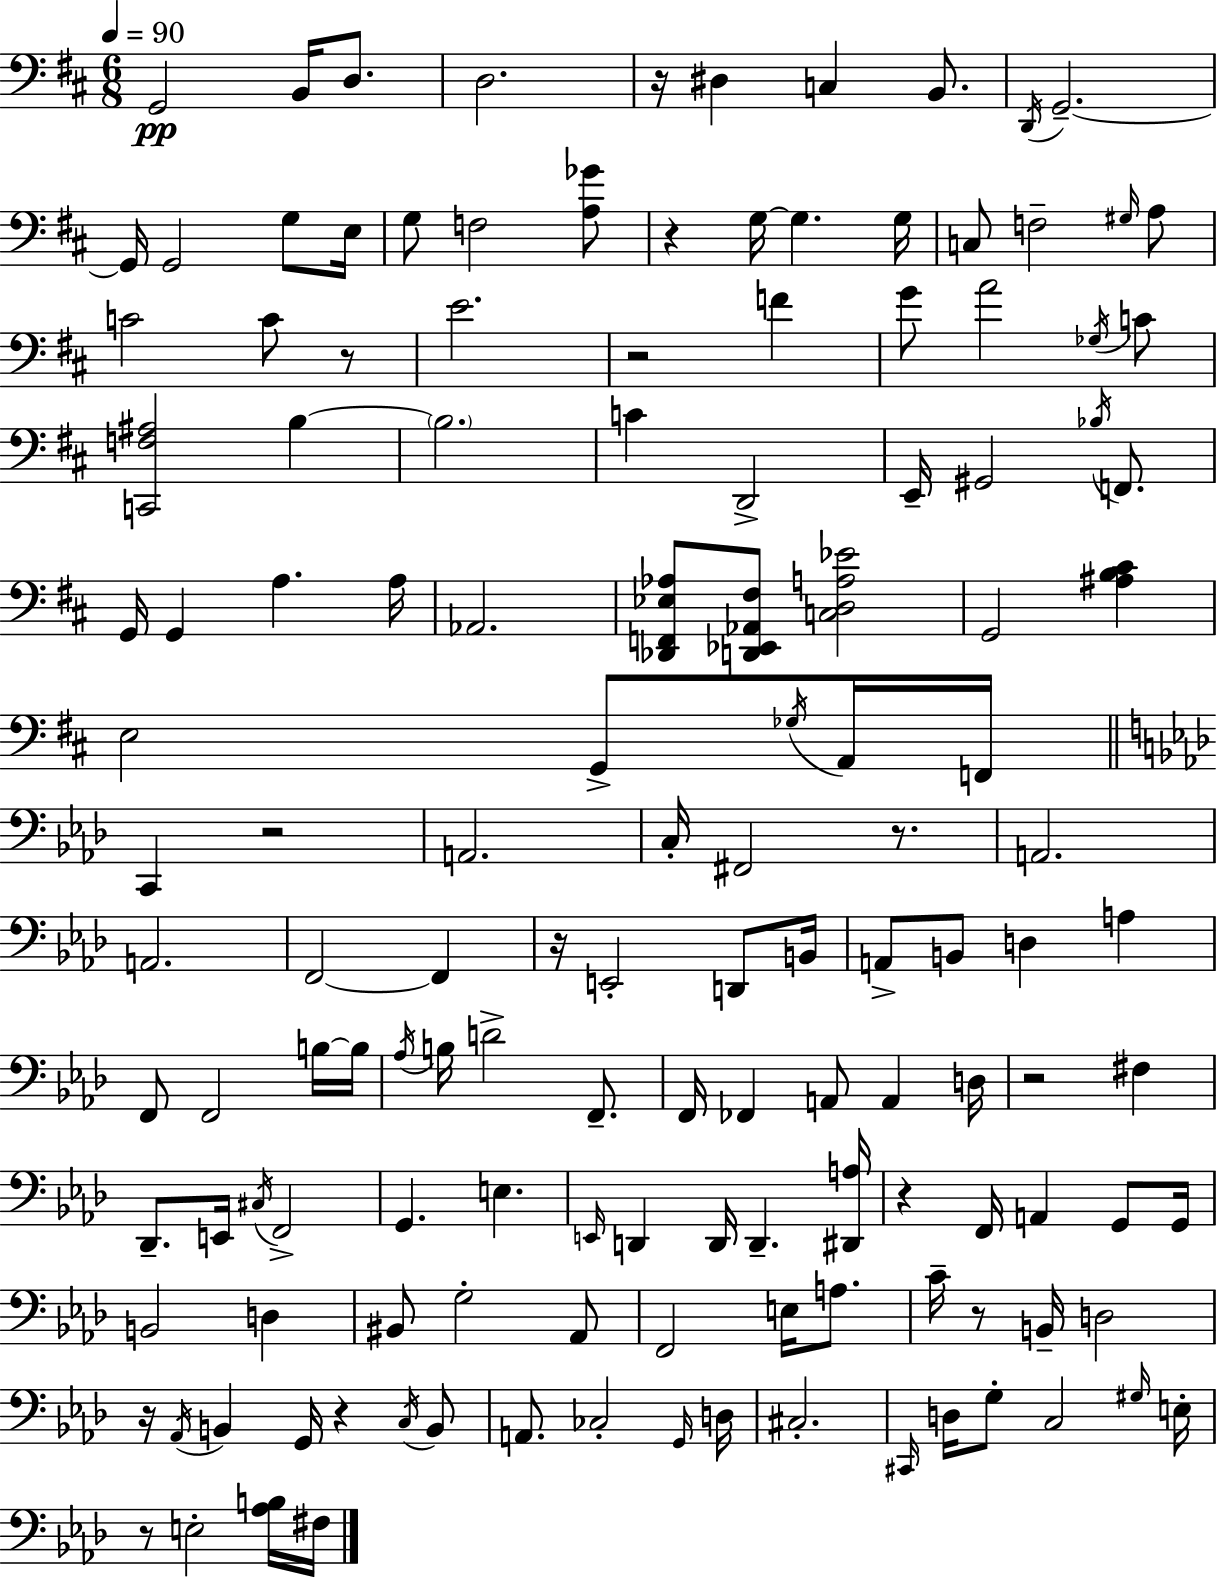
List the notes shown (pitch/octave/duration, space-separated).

G2/h B2/s D3/e. D3/h. R/s D#3/q C3/q B2/e. {D2/s} G2/h. G2/s G2/h G3/e E3/s G3/e F3/h [A3,Gb4]/e R/q G3/s G3/q. G3/s C3/e F3/h {G#3/s} A3/e C4/h C4/e R/e E4/h. R/h F4/q G4/e A4/h {Gb3/s} C4/e [C2,F3,A#3]/h B3/q B3/h. C4/q D2/h E2/s G#2/h {Bb3/s} F2/e. G2/s G2/q A3/q. A3/s Ab2/h. [Db2,F2,Eb3,Ab3]/e [D2,Eb2,Ab2,F#3]/e [C3,D3,A3,Eb4]/h G2/h [A#3,B3,C#4]/q E3/h G2/e {Gb3/s} A2/s F2/s C2/q R/h A2/h. C3/s F#2/h R/e. A2/h. A2/h. F2/h F2/q R/s E2/h D2/e B2/s A2/e B2/e D3/q A3/q F2/e F2/h B3/s B3/s {Ab3/s} B3/s D4/h F2/e. F2/s Fb2/q A2/e A2/q D3/s R/h F#3/q Db2/e. E2/s {C#3/s} F2/h G2/q. E3/q. {E2/s} D2/q D2/s D2/q. [D#2,A3]/s R/q F2/s A2/q G2/e G2/s B2/h D3/q B#2/e G3/h Ab2/e F2/h E3/s A3/e. C4/s R/e B2/s D3/h R/s {Ab2/s} B2/q G2/s R/q {C3/s} B2/e A2/e. Cb3/h {G2/s} D3/s C#3/h. {C#2/s} D3/s G3/e C3/h {G#3/s} E3/s R/e E3/h [Ab3,B3]/s F#3/s